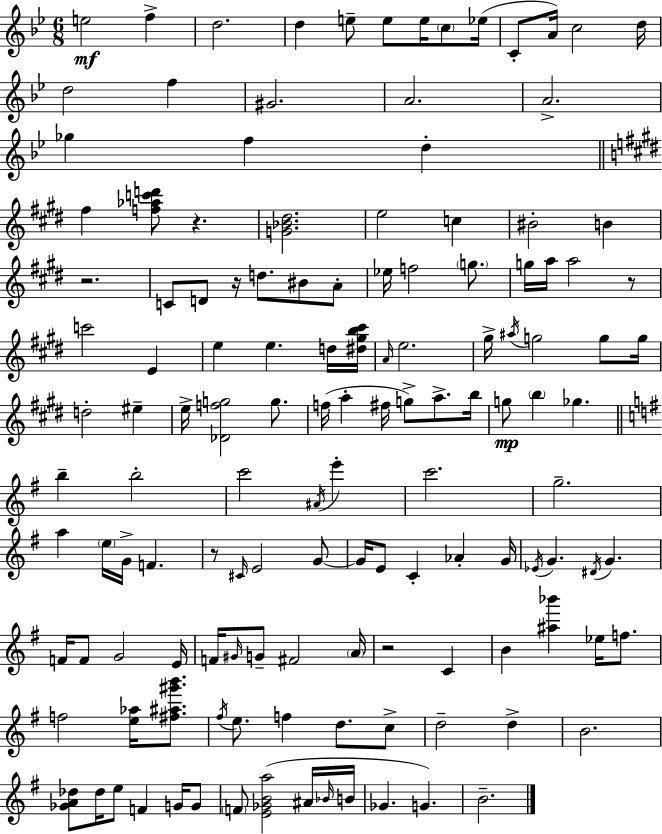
X:1
T:
M:6/8
L:1/8
K:Bb
!mf!=e4 !accent!f2 | d6 | d2 !tenuto!=e =e =e/2 c (_e/2 | .C A/2) c4 d/2 |
d4 f2 | ^G6 | A6 | !accent!A6 |
_g2 f2 .d2 ||
K:E
f2 [=f_a=c'=d'] z3 | [=G_Bd]6 | e4 =c2 | .^B4 =B2 |
z6 | =C =D z/2 =d3/2 ^B .A | _e/2 =f4 =g3/2 | =g/2 a/2 a4 z |
=c'4 E2 | e2 e3 =d/2 [^dgbc']/2 | {A/2} e6 | !accent!g/2 {/^a/2} =g4 =g =g/2 |
.=d4 !tenuto!^e2 | !accent!e/2 [_D=f=g]4 =g3/2 | (=f/2 .a2 ^f/2 !accent!=g) !accent!a3/2 b/2 | !mp!=g b2 _g3 ||
K:Em
!tenuto!b2 .b4 | c'4 {/^A/2} .e'2 | c'6 | !tenuto!g6 |
a2 e/2 !accent!G/2 =F3 | z {^C/2} E4 G- | G/2 E .C2 ._A2 G/2 | {/_E/2} G3 {/^D/2} G3 |
=F/2 =F G4 E/2 | =F/2 {^G/2} !tenuto!=G ^F4 A/2 | z4 C2 | B2 [^a_b']2 _e/2 =f3/2 |
=f4 [e_a]/2 [^f^a^g'b']3/2 | {/f/2} e3/2 =f2 d3/2 !accent!c | !tenuto!d4 !accent!d2 | B6 |
[_GA_d] _d/2 e =F2 =G/2 =G | =F ([E_GBa]4 ^A/2 {_B/2} =B/2 | _G3 =G3) | !tenuto!B6 |]